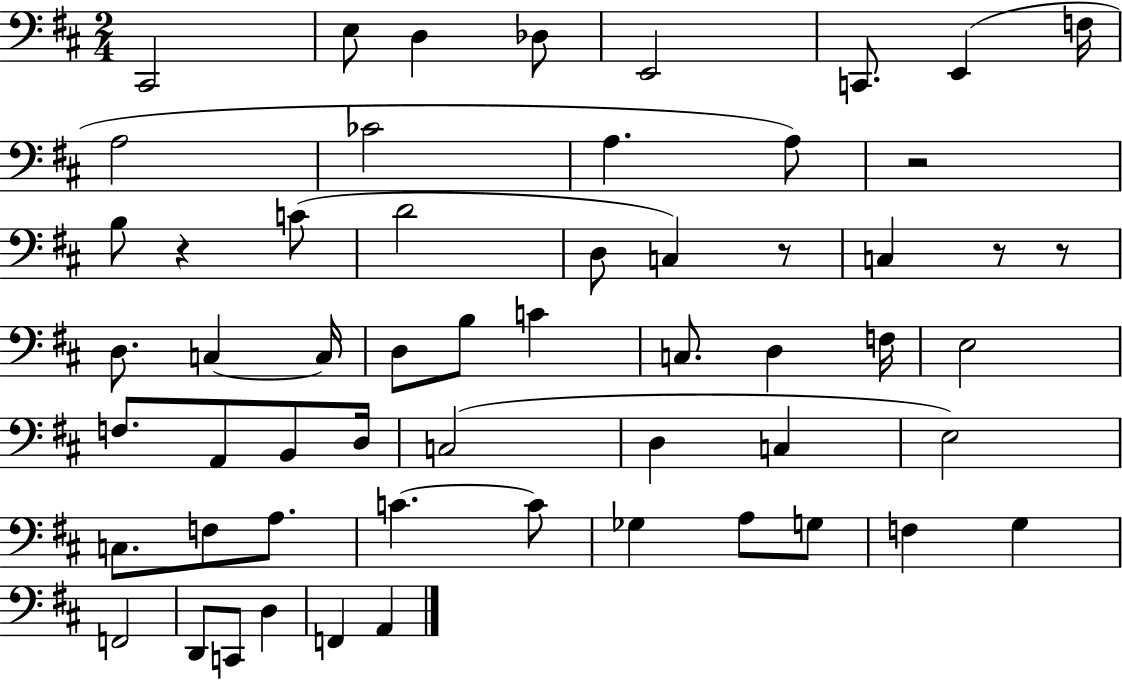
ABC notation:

X:1
T:
M:2/4
L:1/8
K:D clef=bass
C,,4 | E, D,2 _D, | E,,4 | =C,,3/2 (E,,2 =F,/2 |
A,4 | _C4 | A,3 A,) | z4 |
B, z2 (=C | D4 | D, =C,2) z | =C,2 z z |
D,3/2 =C,2- =C,/2 | D, B, =C2 | =C,3/2 D,2 =F,/2 | E,4 |
=F,3/2 A,, B,, D,/2 | (=C,4 | D,2 =C,2 | E,4) |
=C,3/2 =F, A,3/2 | =C3- =C | _G,2 A, =G, | =F,2 G,2 |
=F,,4 | D,, =C,, D,2 | =F,,2 A,,2 |]